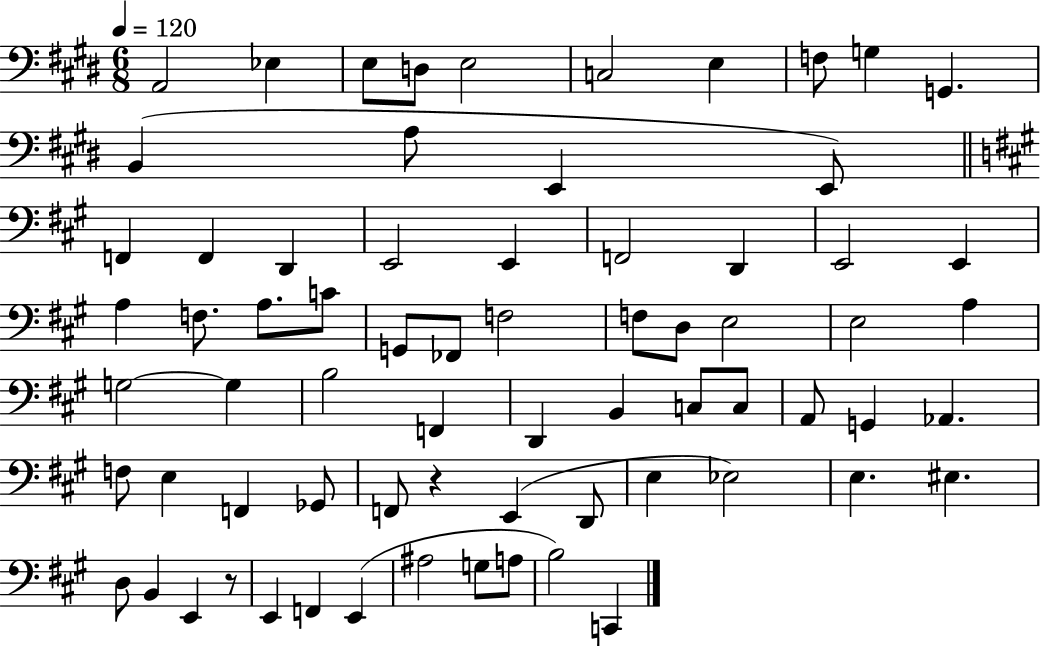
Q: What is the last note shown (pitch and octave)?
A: C2